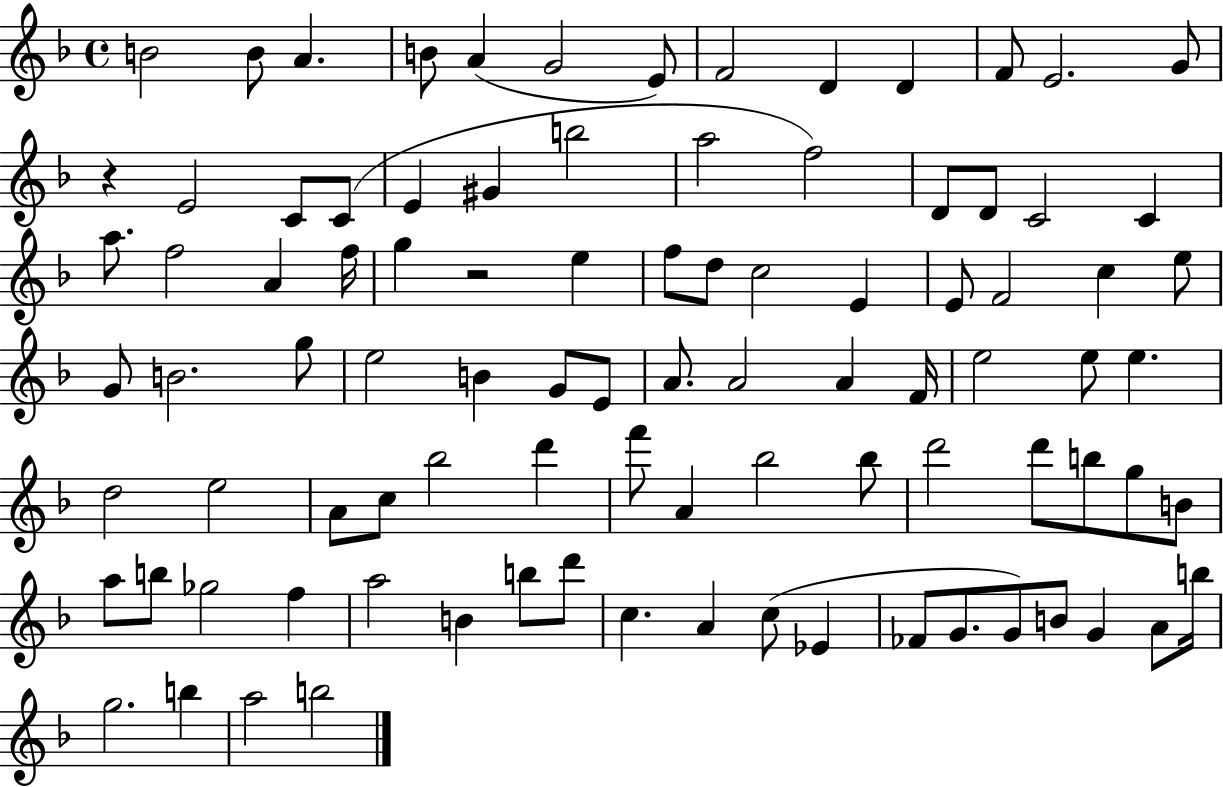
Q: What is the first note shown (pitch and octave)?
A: B4